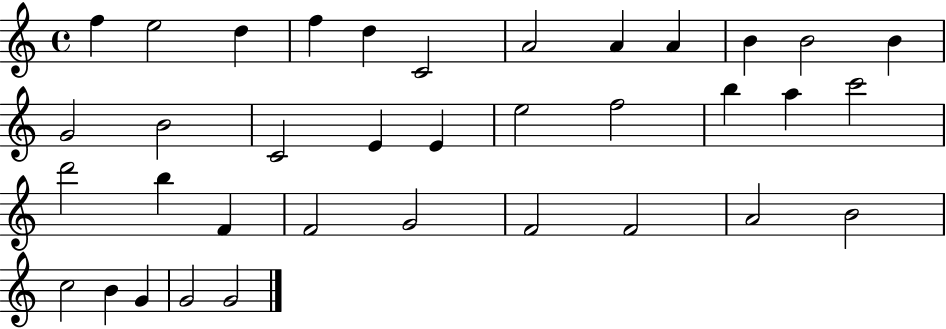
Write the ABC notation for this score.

X:1
T:
M:C
L:1/8
K:C
f2 e4 d2 | f2 d2 C4 | A4 A2 A2 | B2 B4 B2 |
G4 B4 | C4 E2 E2 | e4 f4 | b2 a2 c'4 |
d'4 b2 F2 | F4 G4 | F4 F4 | A4 B4 |
c4 B2 G2 | G4 G4 |]